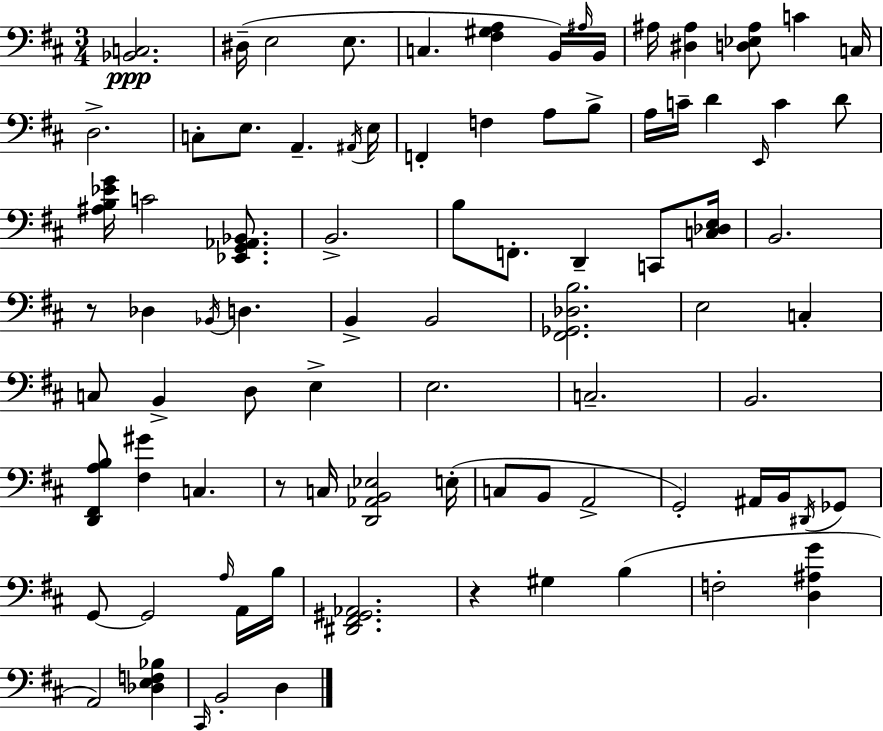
X:1
T:
M:3/4
L:1/8
K:D clef=bass
!ppp![_B,,=C,]6 | (!tenuto!^D,/2 E,4 E,3/2 | =C,3 [F,^G,A,]2 B,,/2) {^A,/2} B,,/2 | ^A,/2 [^D,^A,]2 [=D,_E,^A,] =C2 =C,/2 |
!accent!D,6 | .=C, E,3/2 !tenuto!A,,3 {/^A,,/2} E,/2 | .=F,,2 =F,2 A, !accent!B, | A,/2 !tenuto!=C/2 D2 {E,,/2} =C2 D |
[^A,B,_EG]/2 =C4 [_E,,G,,_A,,_B,,]3/2 | !accent!B,,6 | B, .=F,,3/2 !tenuto!D,,2 =C,, [=C,_D,E,]/2 | B,,6 |
z _D,2 {/_B,,/2} =D,3 | !accent!B,,2 B,,4 | [F,,_G,,_D,B,]6 | E,4 .=C,2 |
=C, !accent!B,,2 D, !accent!E,2 | E,6 | !tenuto!=C,6 | B,,6 |
[D,,F,,A,B,] [F,^G]2 =C,3 | z =C,/2 [D,,_A,,B,,_E,]4 (.=E,/2 | =C, B,, !accent!A,,4 | .G,,4) ^A,,/2 B,,/2 {/^D,,/2} _G,, |
G,,- G,,4 {A,/2} A,,/2 B,/2 | [^D,,F,,^G,,_A,,]6 | z2 ^G,2 (B,2 | .=F,4 [D,^A,G]2 |
A,,4) [_D,E,=F,_B,]2 | {C,,/2} .B,,4 D,2 |]